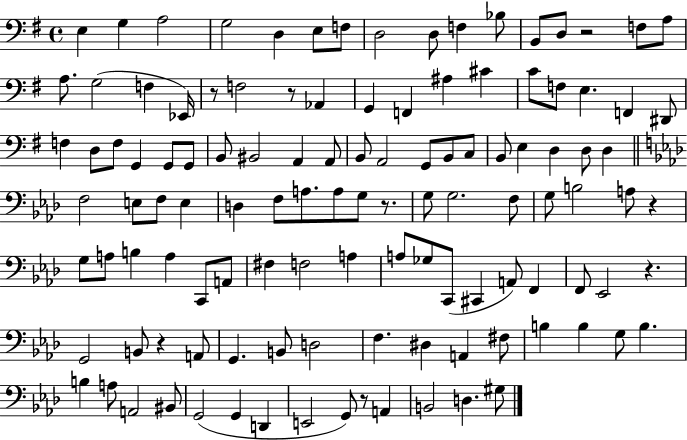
{
  \clef bass
  \time 4/4
  \defaultTimeSignature
  \key g \major
  e4 g4 a2 | g2 d4 e8 f8 | d2 d8 f4 bes8 | b,8 d8 r2 f8 a8 | \break a8. g2( f4 ees,16) | r8 f2 r8 aes,4 | g,4 f,4 ais4 cis'4 | c'8 f8 e4. f,4 dis,8 | \break f4 d8 f8 g,4 g,8 g,8 | b,8 bis,2 a,4 a,8 | b,8 a,2 g,8 b,8 c8 | b,8 e4 d4 d8 d4 | \break \bar "||" \break \key aes \major f2 e8 f8 e4 | d4 f8 a8. a8 g8 r8. | g8 g2. f8 | g8 b2 a8 r4 | \break g8 a8 b4 a4 c,8 a,8 | fis4 f2 a4 | a8 ges8 c,8( cis,4 a,8) f,4 | f,8 ees,2 r4. | \break g,2 b,8 r4 a,8 | g,4. b,8 d2 | f4. dis4 a,4 fis8 | b4 b4 g8 b4. | \break b4 a8 a,2 bis,8 | g,2( g,4 d,4 | e,2 g,8) r8 a,4 | b,2 d4. gis8 | \break \bar "|."
}